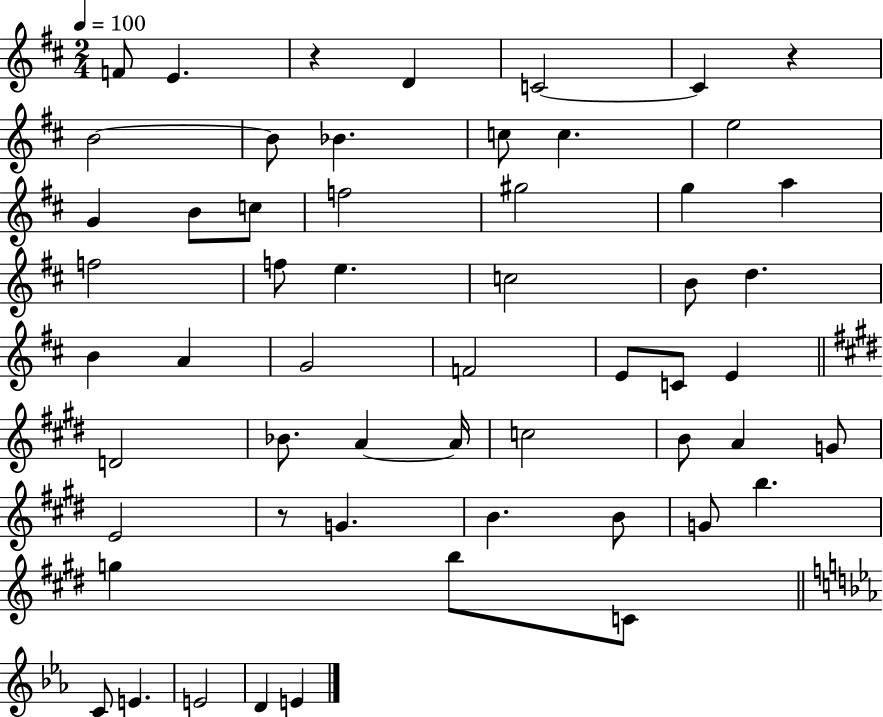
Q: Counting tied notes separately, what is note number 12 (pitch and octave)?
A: G4